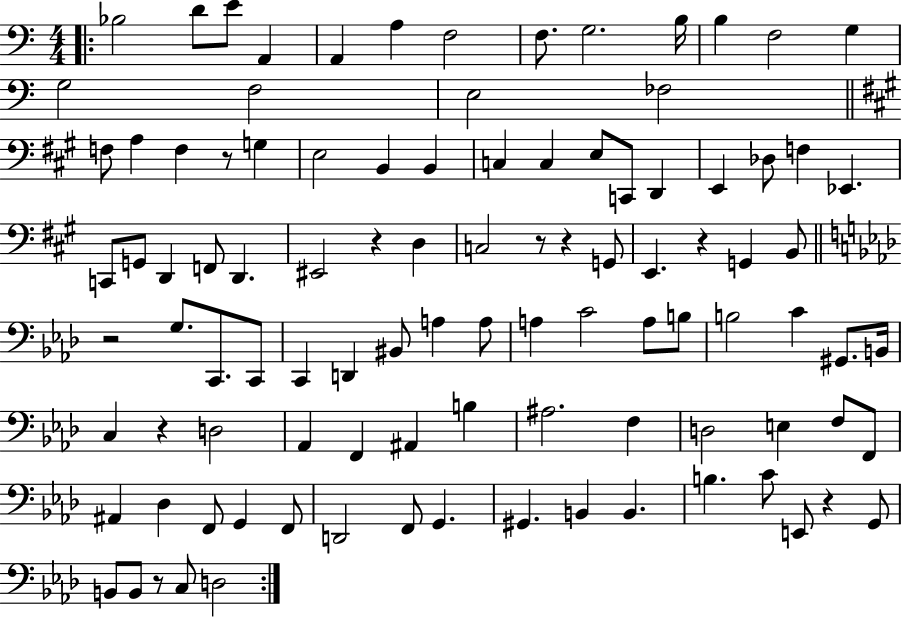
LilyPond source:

{
  \clef bass
  \numericTimeSignature
  \time 4/4
  \key c \major
  \repeat volta 2 { \bar ".|:" bes2 d'8 e'8 a,4 | a,4 a4 f2 | f8. g2. b16 | b4 f2 g4 | \break g2 f2 | e2 fes2 | \bar "||" \break \key a \major f8 a4 f4 r8 g4 | e2 b,4 b,4 | c4 c4 e8 c,8 d,4 | e,4 des8 f4 ees,4. | \break c,8 g,8 d,4 f,8 d,4. | eis,2 r4 d4 | c2 r8 r4 g,8 | e,4. r4 g,4 b,8 | \break \bar "||" \break \key aes \major r2 g8. c,8. c,8 | c,4 d,4 bis,8 a4 a8 | a4 c'2 a8 b8 | b2 c'4 gis,8. b,16 | \break c4 r4 d2 | aes,4 f,4 ais,4 b4 | ais2. f4 | d2 e4 f8 f,8 | \break ais,4 des4 f,8 g,4 f,8 | d,2 f,8 g,4. | gis,4. b,4 b,4. | b4. c'8 e,8 r4 g,8 | \break b,8 b,8 r8 c8 d2 | }
}